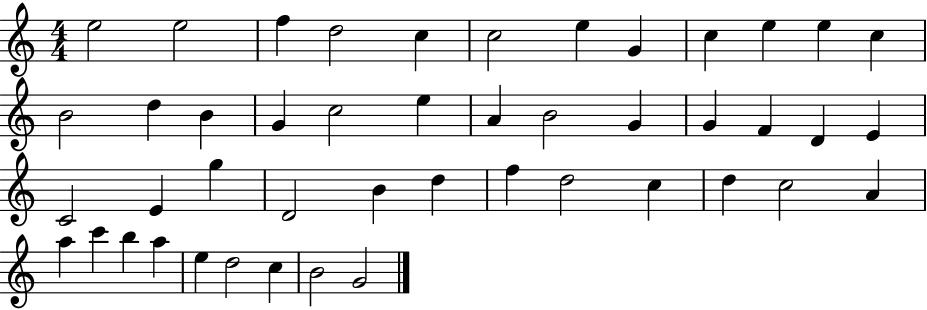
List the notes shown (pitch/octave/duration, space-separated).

E5/h E5/h F5/q D5/h C5/q C5/h E5/q G4/q C5/q E5/q E5/q C5/q B4/h D5/q B4/q G4/q C5/h E5/q A4/q B4/h G4/q G4/q F4/q D4/q E4/q C4/h E4/q G5/q D4/h B4/q D5/q F5/q D5/h C5/q D5/q C5/h A4/q A5/q C6/q B5/q A5/q E5/q D5/h C5/q B4/h G4/h